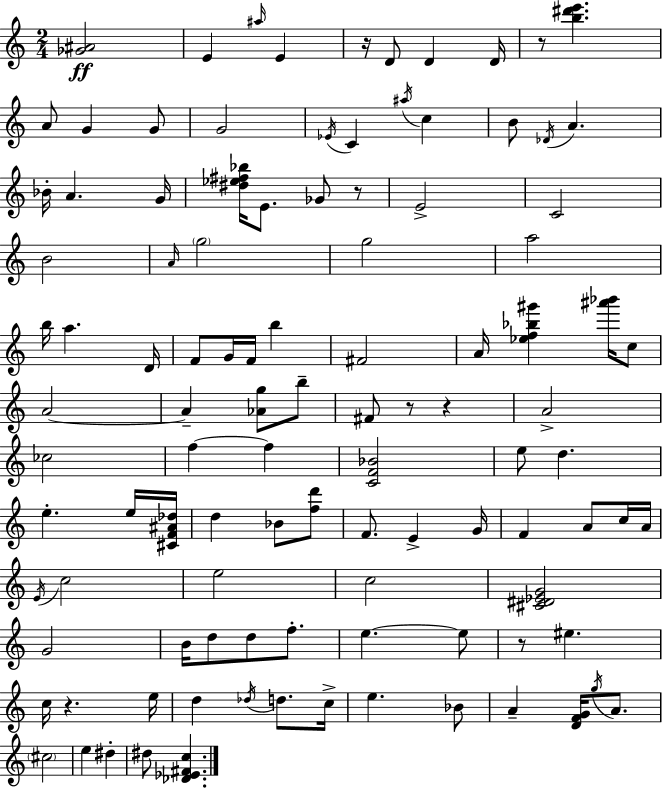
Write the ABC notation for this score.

X:1
T:
M:2/4
L:1/8
K:C
!ff![_G^A]4 | E2 {^a/2} E2 | z/2 D D2 D/2 | z [b^d'e']3 |
A G2 G | G4 | {/_E/2} C2 {/^a/2} c2 | B {/_D/2} A3 |
._B/2 A3 G/2 | [^d_e^f_b]/2 =E3/2 _G z | !accent!E4 | C4 |
B4 | {A/2} g4 | g4 | a4 |
b/2 a3 D/2 | F G/2 F/2 b2 | ^F4 | A/2 [_ef_b^g']2 [^a'_b']/2 c |
A4- | !tenuto!A2 [_Ag] !tenuto!b | ^F z z2 | !accent!A4 |
_c4 | f2- f2 | [CF_B]4 | e d3 |
.e3 e/2 [^CF^A_d]/2 | d2 _B [fd'] | F3/2 !accent!E2 G/2 | F2 A c/2 A/2 |
{/E/2} c4 | e4 | c4 | [^C^D_EG]4 |
G4 | B/2 d d .f3/2 | e3- e | z ^e3 |
c/2 z3 e/2 | d2 {/_d/2} =d3/2 !accent!c/2 | e3 _B | !tenuto!A2 [DFG]/2 {/g/2} A3/2 |
^c4 | e2 .^d2 | ^d [_D_E^Fc]3 |]